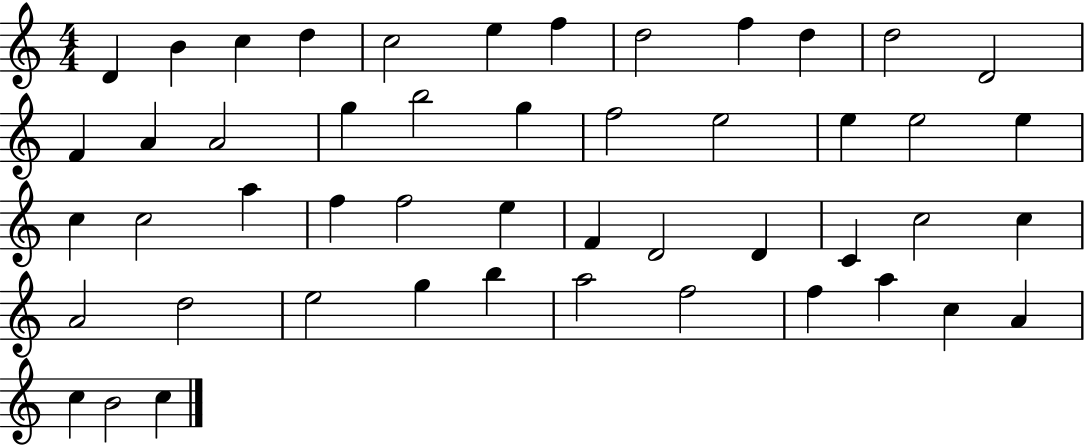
D4/q B4/q C5/q D5/q C5/h E5/q F5/q D5/h F5/q D5/q D5/h D4/h F4/q A4/q A4/h G5/q B5/h G5/q F5/h E5/h E5/q E5/h E5/q C5/q C5/h A5/q F5/q F5/h E5/q F4/q D4/h D4/q C4/q C5/h C5/q A4/h D5/h E5/h G5/q B5/q A5/h F5/h F5/q A5/q C5/q A4/q C5/q B4/h C5/q